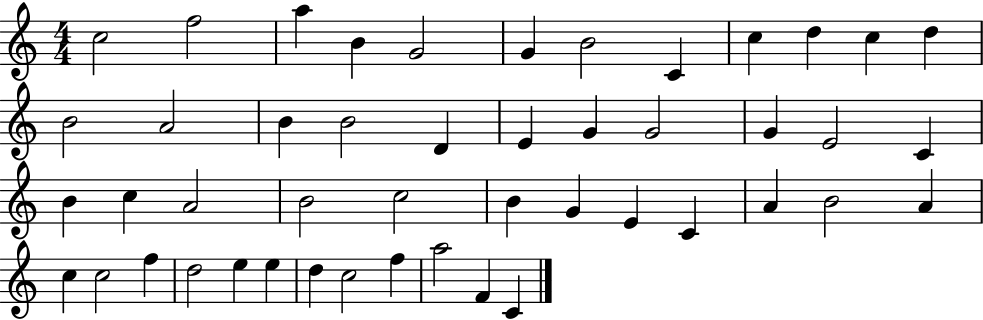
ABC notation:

X:1
T:
M:4/4
L:1/8
K:C
c4 f4 | a2 B2 G4 | G2 B4 C2 | c2 d2 c2 d2 |
B4 A4 | B2 B4 D2 | E2 G2 G4 | G2 E4 C2 |
B2 c2 A4 | B4 c4 | B2 G2 E2 C2 | A2 B4 A2 |
c2 c4 f2 | d4 e2 e2 | d2 c4 f2 | a4 F2 C2 |]